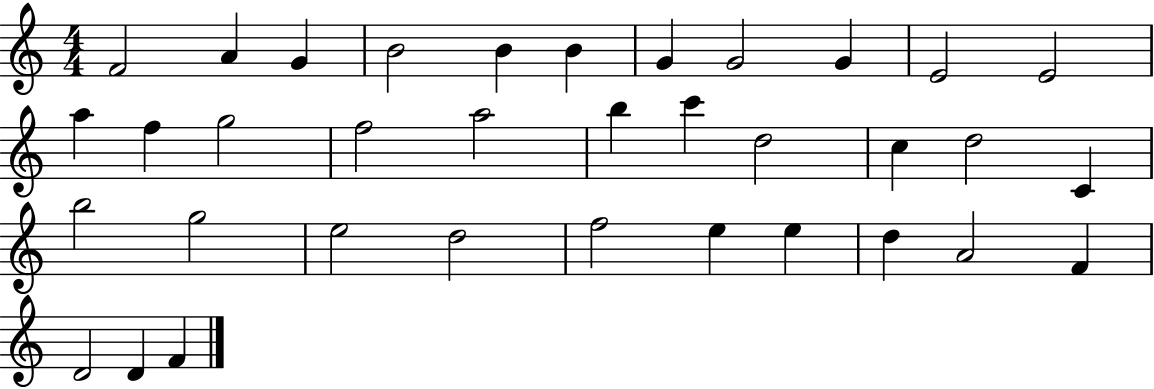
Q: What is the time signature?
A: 4/4